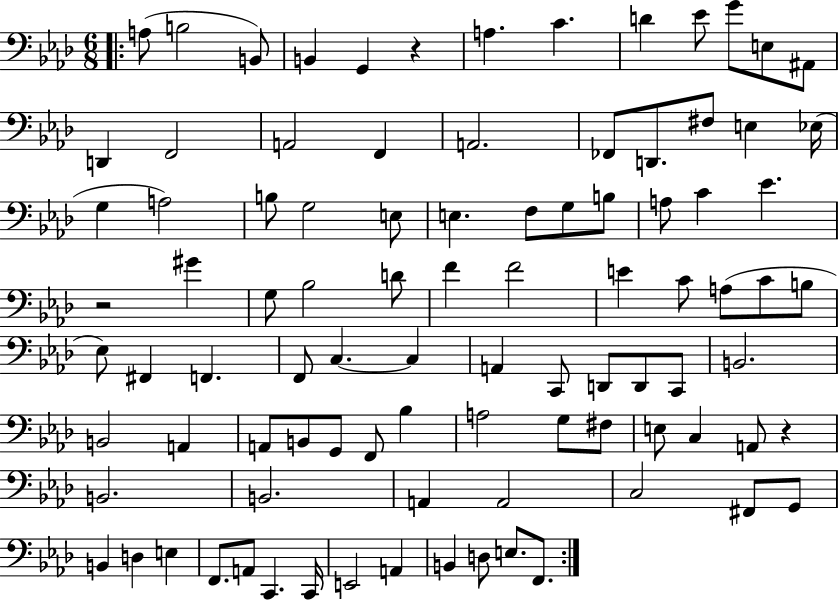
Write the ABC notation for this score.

X:1
T:
M:6/8
L:1/8
K:Ab clef=bass
|: (=A, =B,4 =B,,) | =B,,2 G,,2 z2 | =A,3 C3 | =D2 E G =E, ^A,, |
=D,,2 F,,4 | =A,,4 F,,2 | =A,,6 | _F,, =D,,3/2 ^F, =E,2 (_E,/2 |
G,2 =A,4) | =B, G,4 =E, | =E,3 F, G, =B, | =A, C2 E3 |
z4 ^G2 | G, B,4 =D | F2 F4 | =E2 C (=A, C =B, |
E,) ^F,,2 =F,,3 | F,, C,3- C,2 | =A,,2 C,, =D,, =D,, C,, | =B,,6 |
=B,,4 =A,,2 | =A,, =B,, G,, F,, _B,2 | =A,4 G, ^F, | =E, C,2 =A,, z2 |
=B,,6 | =B,,6 | =A,,2 =A,,4 | C,4 ^F,, G,, |
=B,,2 =D,2 =E,2 | F,,3/2 =A,, C,,3 C,,/2 | =E,,4 =A,,2 | =B,,2 =D, =E,3/2 F,,3/2 :|